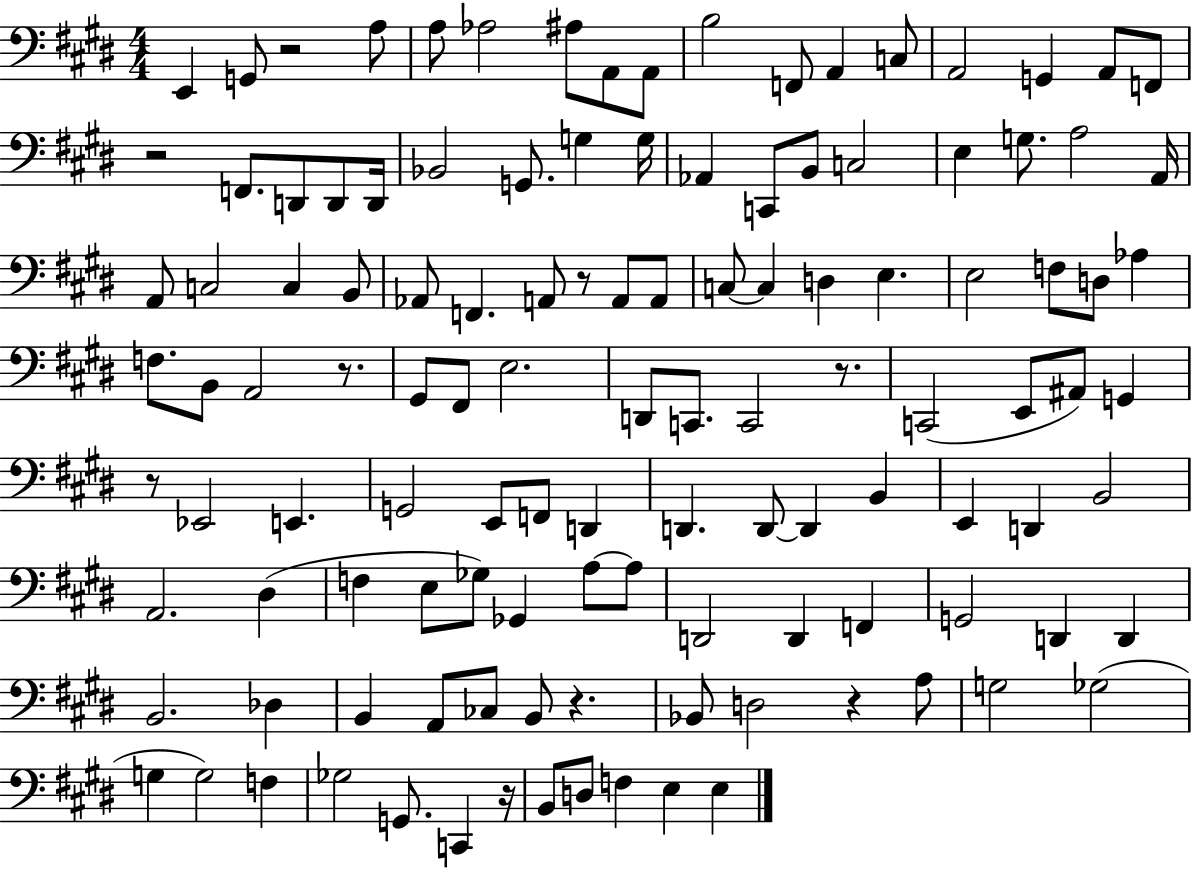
{
  \clef bass
  \numericTimeSignature
  \time 4/4
  \key e \major
  e,4 g,8 r2 a8 | a8 aes2 ais8 a,8 a,8 | b2 f,8 a,4 c8 | a,2 g,4 a,8 f,8 | \break r2 f,8. d,8 d,8 d,16 | bes,2 g,8. g4 g16 | aes,4 c,8 b,8 c2 | e4 g8. a2 a,16 | \break a,8 c2 c4 b,8 | aes,8 f,4. a,8 r8 a,8 a,8 | c8~ c4 d4 e4. | e2 f8 d8 aes4 | \break f8. b,8 a,2 r8. | gis,8 fis,8 e2. | d,8 c,8. c,2 r8. | c,2( e,8 ais,8) g,4 | \break r8 ees,2 e,4. | g,2 e,8 f,8 d,4 | d,4. d,8~ d,4 b,4 | e,4 d,4 b,2 | \break a,2. dis4( | f4 e8 ges8) ges,4 a8~ a8 | d,2 d,4 f,4 | g,2 d,4 d,4 | \break b,2. des4 | b,4 a,8 ces8 b,8 r4. | bes,8 d2 r4 a8 | g2 ges2( | \break g4 g2) f4 | ges2 g,8. c,4 r16 | b,8 d8 f4 e4 e4 | \bar "|."
}